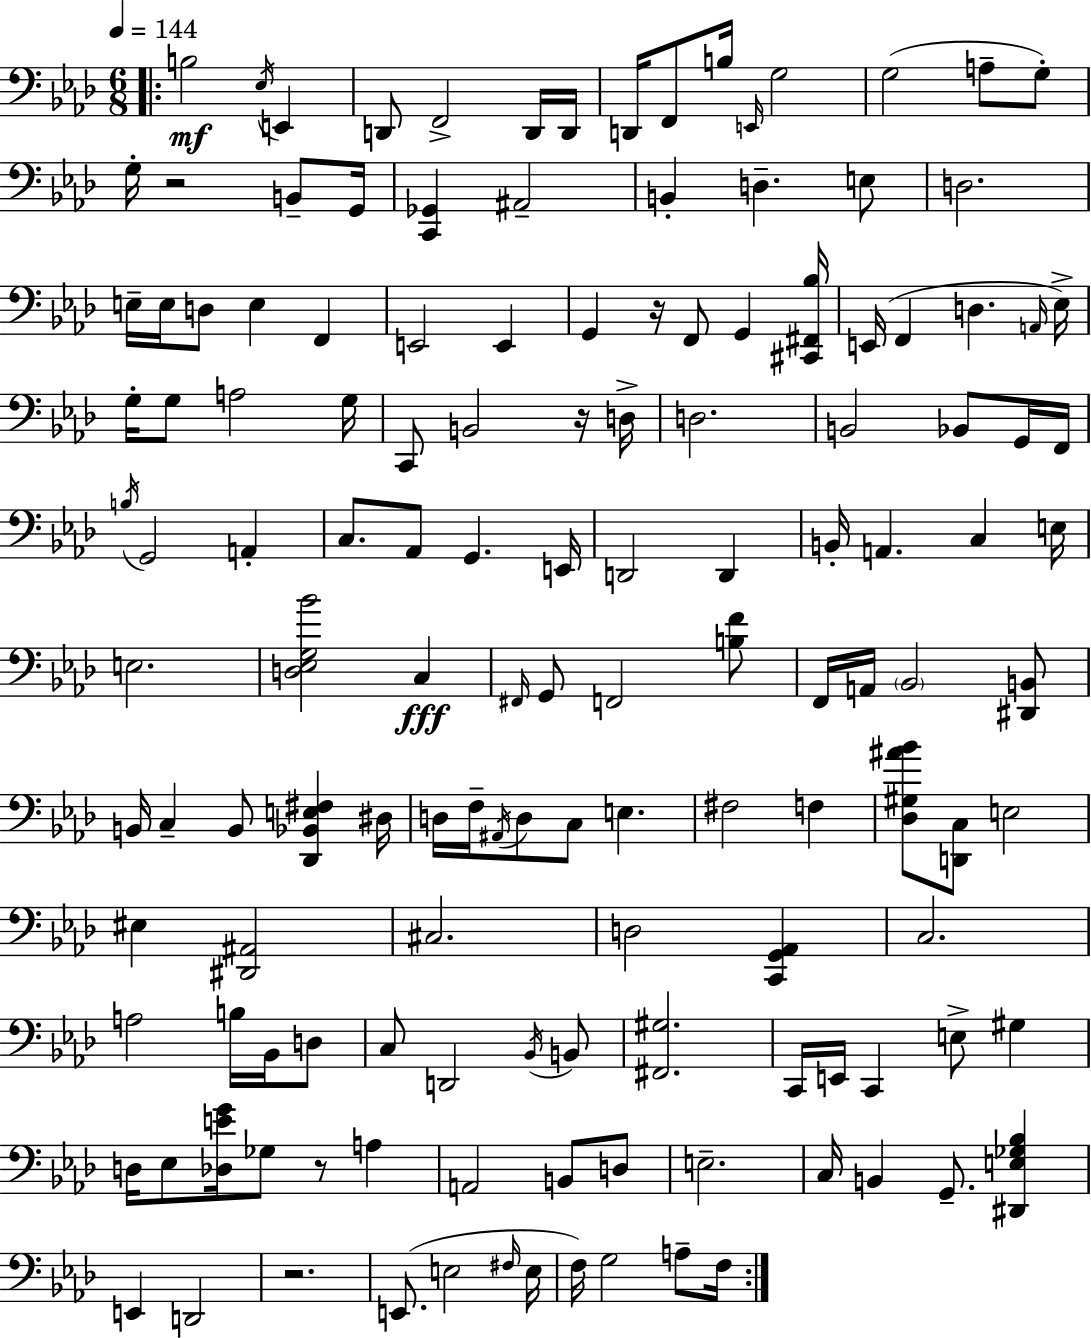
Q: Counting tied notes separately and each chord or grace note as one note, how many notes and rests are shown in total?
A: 140